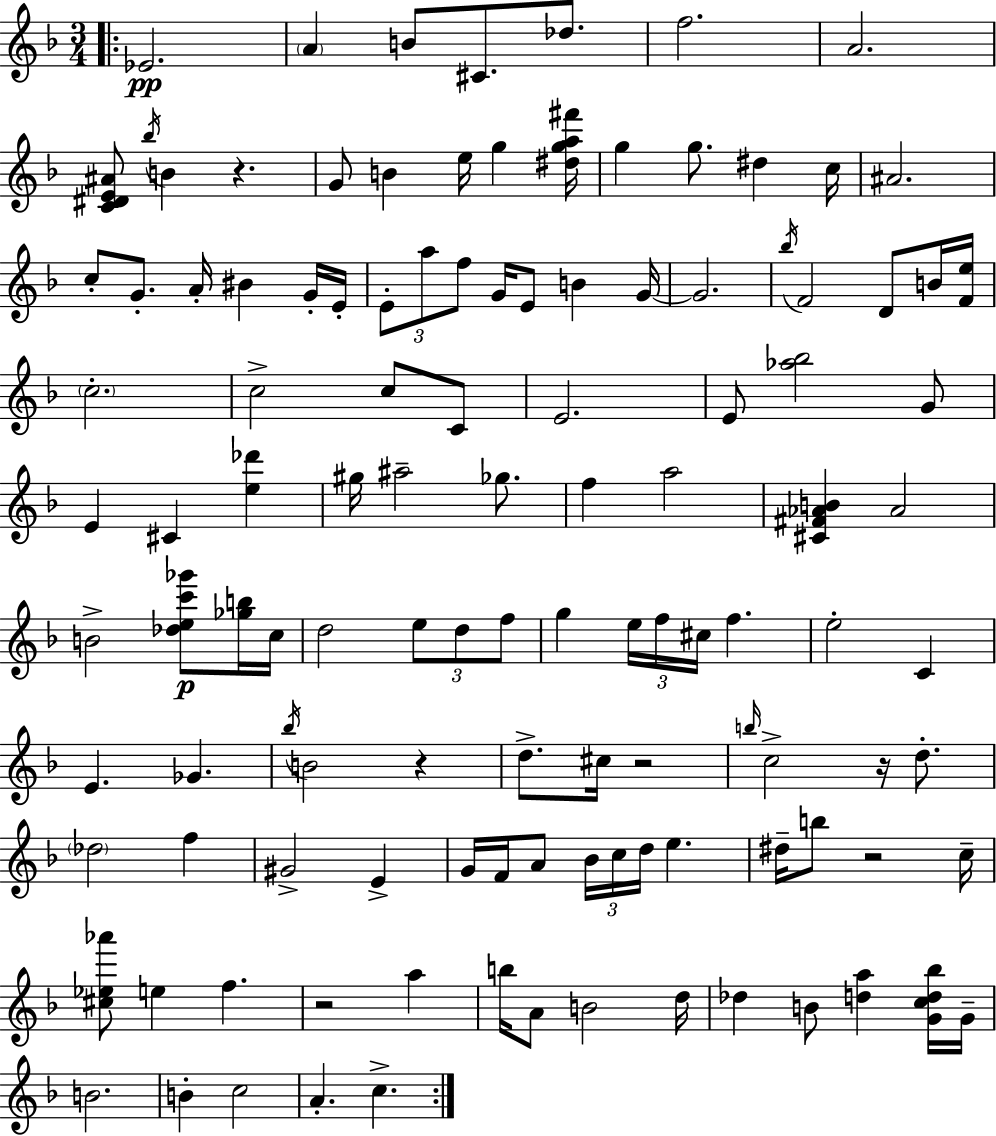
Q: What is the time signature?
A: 3/4